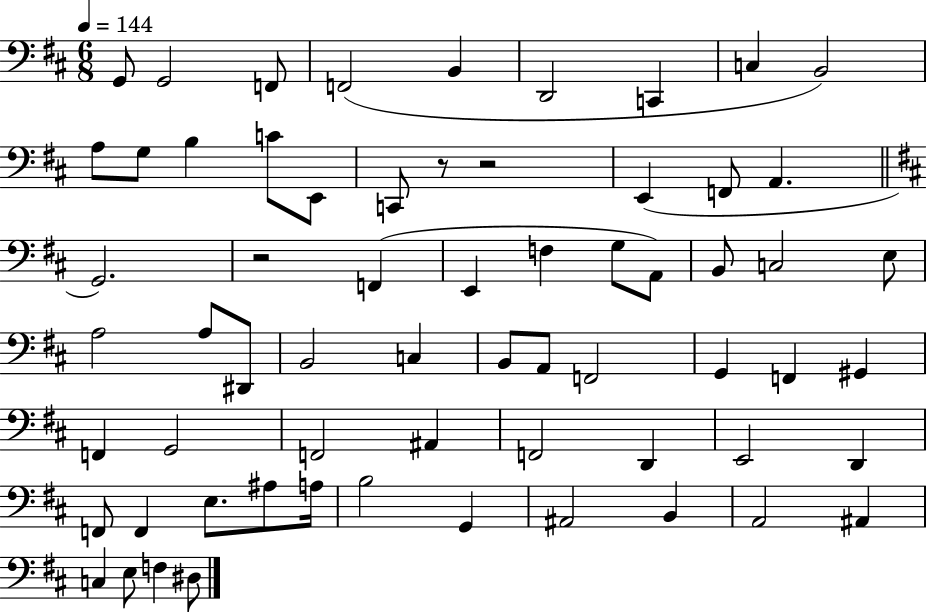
G2/e G2/h F2/e F2/h B2/q D2/h C2/q C3/q B2/h A3/e G3/e B3/q C4/e E2/e C2/e R/e R/h E2/q F2/e A2/q. G2/h. R/h F2/q E2/q F3/q G3/e A2/e B2/e C3/h E3/e A3/h A3/e D#2/e B2/h C3/q B2/e A2/e F2/h G2/q F2/q G#2/q F2/q G2/h F2/h A#2/q F2/h D2/q E2/h D2/q F2/e F2/q E3/e. A#3/e A3/s B3/h G2/q A#2/h B2/q A2/h A#2/q C3/q E3/e F3/q D#3/e